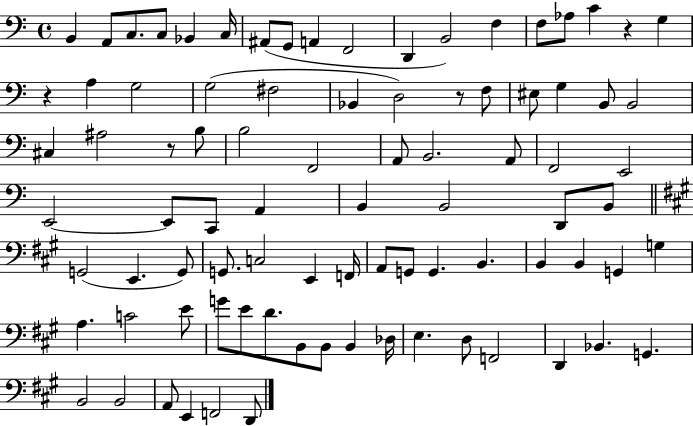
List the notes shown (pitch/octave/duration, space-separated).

B2/q A2/e C3/e. C3/e Bb2/q C3/s A#2/e G2/e A2/q F2/h D2/q B2/h F3/q F3/e Ab3/e C4/q R/q G3/q R/q A3/q G3/h G3/h F#3/h Bb2/q D3/h R/e F3/e E#3/e G3/q B2/e B2/h C#3/q A#3/h R/e B3/e B3/h F2/h A2/e B2/h. A2/e F2/h E2/h E2/h E2/e C2/e A2/q B2/q B2/h D2/e B2/e G2/h E2/q. G2/e G2/e. C3/h E2/q F2/s A2/e G2/e G2/q. B2/q. B2/q B2/q G2/q G3/q A3/q. C4/h E4/e G4/e E4/e D4/e. B2/e B2/e B2/q Db3/s E3/q. D3/e F2/h D2/q Bb2/q. G2/q. B2/h B2/h A2/e E2/q F2/h D2/e